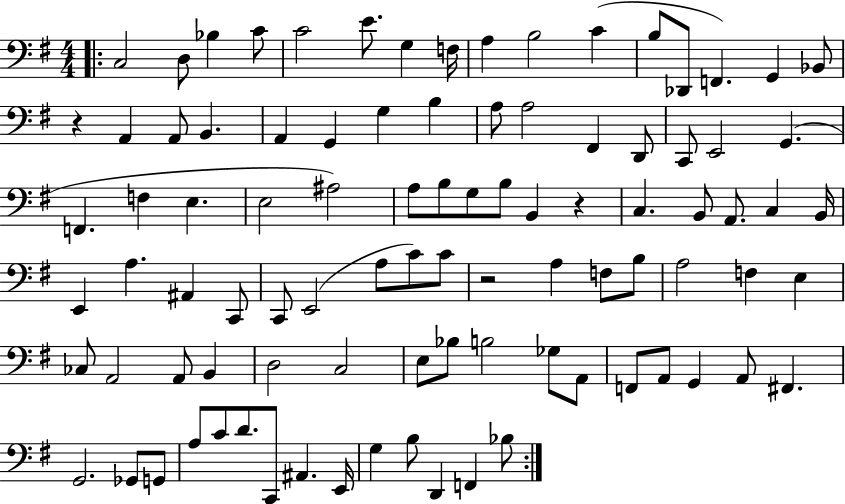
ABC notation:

X:1
T:
M:4/4
L:1/8
K:G clef=bass
|: C,4 D, _B,2 C | C4 E3/2 G,2 =F,/2 | A,2 B,4 (C2 | B, _D,, =F,,3) G,,2 _B,, |
z2 A,,2 A,, B,,3 | A,,2 G,,2 G,2 B,2 | A, A,4 F,,2 D,, | C,, E,,4 (G,,3 |
=F,,3 =F,2 E,3 | E,4 ^A,4) | A, B, G, B, B,,2 z2 | C,3 B,, A,,3/2 C,2 B,,/2 |
E,,2 A,3 ^A,,2 C,, | C,, (E,,4 A, C) C | z4 A,2 =F, B, | A,4 =F,2 E,2 |
_C, A,,4 A,, B,,2 | D,4 C,4 | E, _B, =B,4 _G, A,, | =F,, A,, G,,2 A,, ^F,,3 |
G,,6 _G,, =G,, | A, C D3/2 C,, ^A,,3 E,,/2 | G,2 B, D,,2 =F,,2 _B, :|